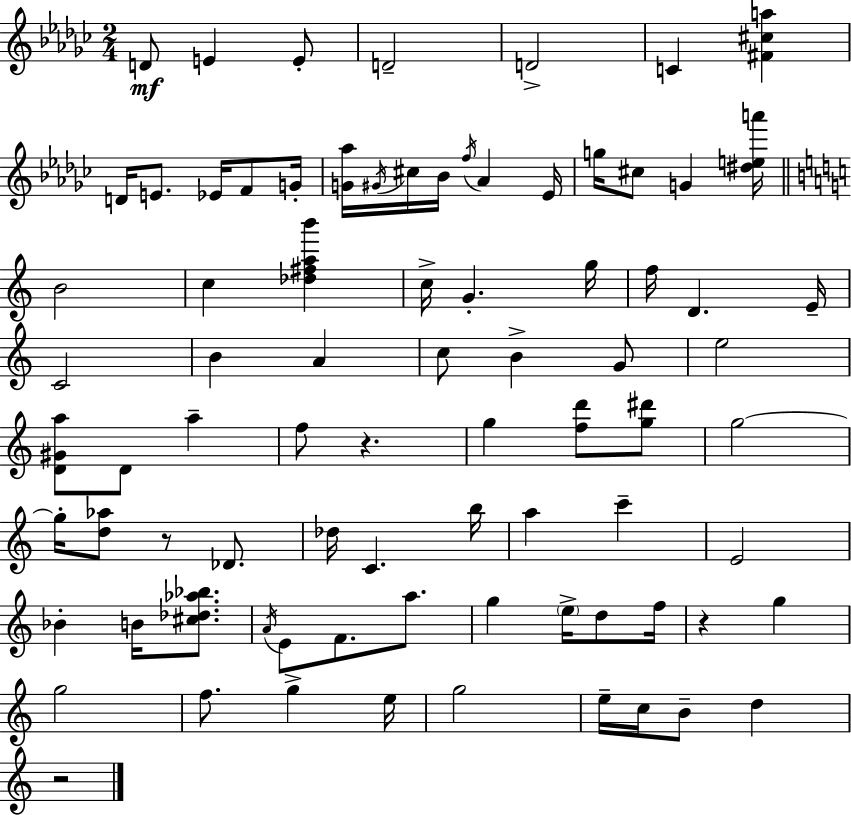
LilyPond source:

{
  \clef treble
  \numericTimeSignature
  \time 2/4
  \key ees \minor
  d'8\mf e'4 e'8-. | d'2-- | d'2-> | c'4 <fis' cis'' a''>4 | \break d'16 e'8. ees'16 f'8 g'16-. | <g' aes''>16 \acciaccatura { gis'16 } cis''16 bes'16 \acciaccatura { f''16 } aes'4 ees'16 | g''16 cis''8 g'4 <dis'' e'' a'''>16 | \bar "||" \break \key c \major b'2 | c''4 <des'' fis'' a'' b'''>4 | c''16-> g'4.-. g''16 | f''16 d'4. e'16-- | \break c'2 | b'4 a'4 | c''8 b'4-> g'8 | e''2 | \break <d' gis' a''>8 d'8 a''4-- | f''8 r4. | g''4 <f'' d'''>8 <g'' dis'''>8 | g''2~ | \break g''16-. <d'' aes''>8 r8 des'8. | des''16 c'4. b''16 | a''4 c'''4-- | e'2 | \break bes'4-. b'16 <cis'' des'' aes'' bes''>8. | \acciaccatura { a'16 } e'8 f'8. a''8. | g''4 \parenthesize e''16-> d''8 f''16 | r4 g''4 | \break g''2 | f''8. g''4-> e''16 | g''2 | e''16-- c''16 b'8-- d''4 | \break r2 | \bar "|."
}